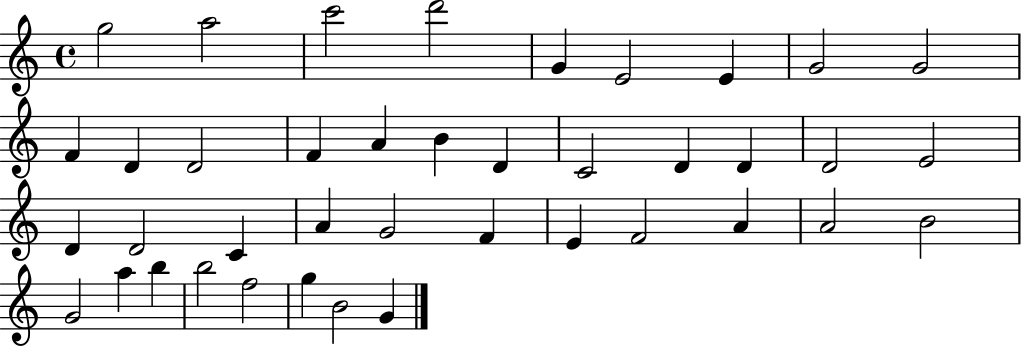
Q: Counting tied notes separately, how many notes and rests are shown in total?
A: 40